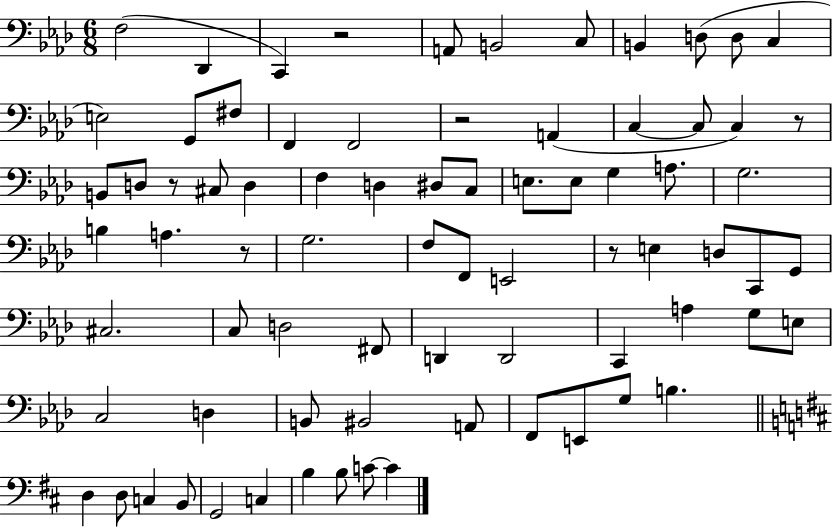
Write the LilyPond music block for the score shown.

{
  \clef bass
  \numericTimeSignature
  \time 6/8
  \key aes \major
  f2( des,4 | c,4) r2 | a,8 b,2 c8 | b,4 d8( d8 c4 | \break e2) g,8 fis8 | f,4 f,2 | r2 a,4( | c4~ c8 c4) r8 | \break b,8 d8 r8 cis8 d4 | f4 d4 dis8 c8 | e8. e8 g4 a8. | g2. | \break b4 a4. r8 | g2. | f8 f,8 e,2 | r8 e4 d8 c,8 g,8 | \break cis2. | c8 d2 fis,8 | d,4 d,2 | c,4 a4 g8 e8 | \break c2 d4 | b,8 bis,2 a,8 | f,8 e,8 g8 b4. | \bar "||" \break \key b \minor d4 d8 c4 b,8 | g,2 c4 | b4 b8 c'8~ c'4 | \bar "|."
}